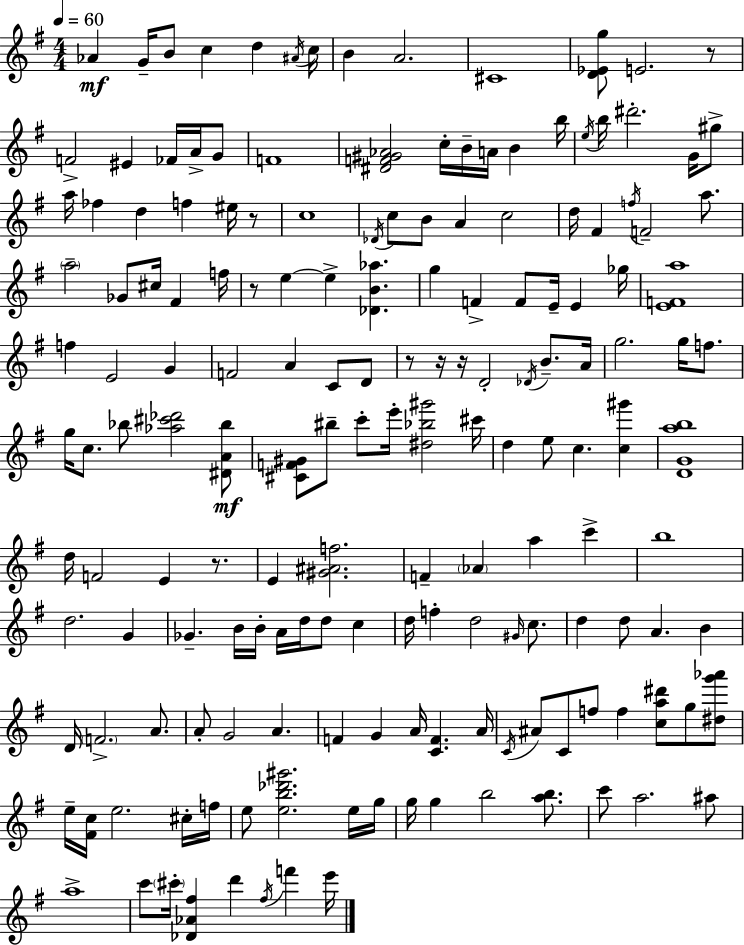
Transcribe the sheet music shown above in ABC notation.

X:1
T:
M:4/4
L:1/8
Q:1/4=60
K:Em
!mf!_A2 !tenuto!G/2 B c2 d2 {/^A/2} c/2 | B2 A6 | ^C8 | [D_Eg] =E6 z |
!accent!=F4 ^E2 _F/2 !accent!A/2 G | =F8 | [^D=F^G_A]4 .c/2 !tenuto!B/2 =A/2 B2 b/2 | {/e/2} b/2 .^d'6 G/2 !accent!^g |
a/2 _f2 d2 =f2 ^e/2 z | c8 | {/_D/2} c B A2 c4 | d/2 F2 {/=f/2} !tenuto!=F4 a3/2 |
!tenuto!a4 _G ^c/2 F2 =f/2 | z e2- !accent!e2 [_DB_a]3 | g2 !accent!=F2 =F !tenuto!E/2 E2 _g/2 | [E=Fa]8 |
=f2 E4 G2 | =F4 A2 C D | z z/2 z/2 .D4 {/_D/2} !tenuto!B3/2 A/2 | g6 g/2 =f3/2 |
g/2 c3/2 _b [_a^c'_d']4 !mf![^D=A_b] | [^C=F^G] !tenuto!^b .=c' .e'/2 [^d_b^g']4 ^c'/2 | d2 e c3 [c^g']2 | [DGab]8 |
d/2 =F4 E2 z3/2 | E2 [^G^A=f]6 | !tenuto!=F2 _A2 =a2 !accent!c'2 | b8 |
d6 G2 | !tenuto!_G3 B/2 .B/2 A/2 d/2 d c2 | d/2 .=f2 d4 {^G/2} c3/2 | d2 d A3 B2 |
D/2 !accent!=F6 A3/2 | .A G4 A3 | =F2 G2 A/2 [C=F]3 A/2 | {/C/2} ^A C =f =f2 [c=a^d'] g [^dg'_a'] |
!tenuto!e/2 [Fc]/2 e6 .^c/2 =f/2 | e [eb_d'^g']6 e/2 =g/2 | g/2 g2 b4 [ab]3/2 | c' a6 ^a |
!accent!a8 | c' .^c'/2 [_D_Af]2 =d'2 {/f/2} =f'2 e'/2 |]